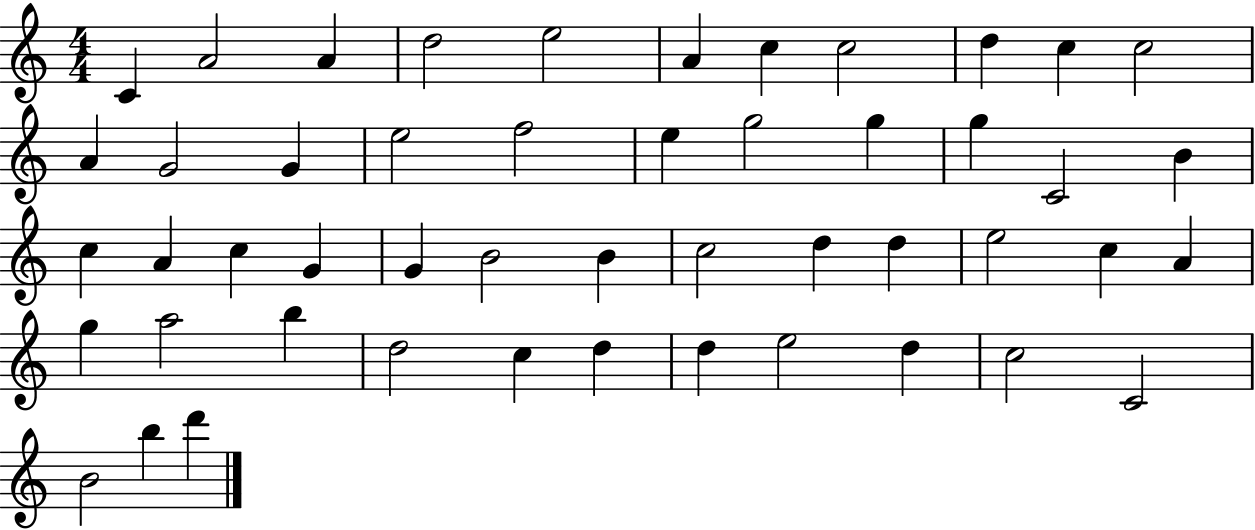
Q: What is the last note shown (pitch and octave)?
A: D6